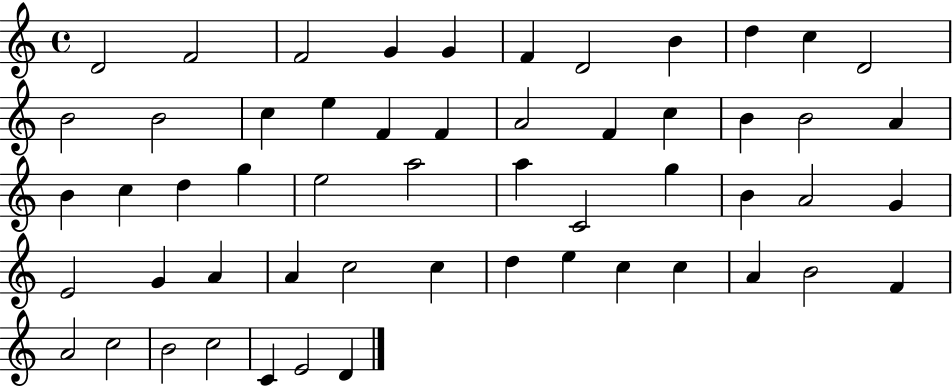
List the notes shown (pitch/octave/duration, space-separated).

D4/h F4/h F4/h G4/q G4/q F4/q D4/h B4/q D5/q C5/q D4/h B4/h B4/h C5/q E5/q F4/q F4/q A4/h F4/q C5/q B4/q B4/h A4/q B4/q C5/q D5/q G5/q E5/h A5/h A5/q C4/h G5/q B4/q A4/h G4/q E4/h G4/q A4/q A4/q C5/h C5/q D5/q E5/q C5/q C5/q A4/q B4/h F4/q A4/h C5/h B4/h C5/h C4/q E4/h D4/q